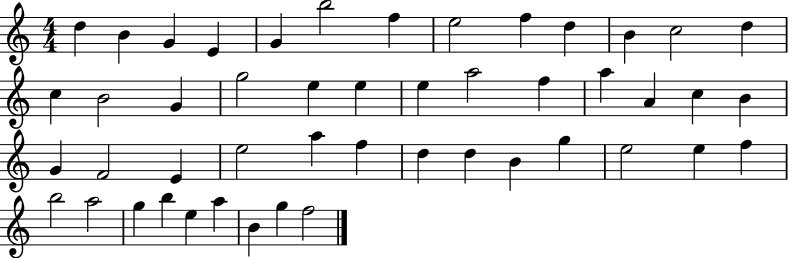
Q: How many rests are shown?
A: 0